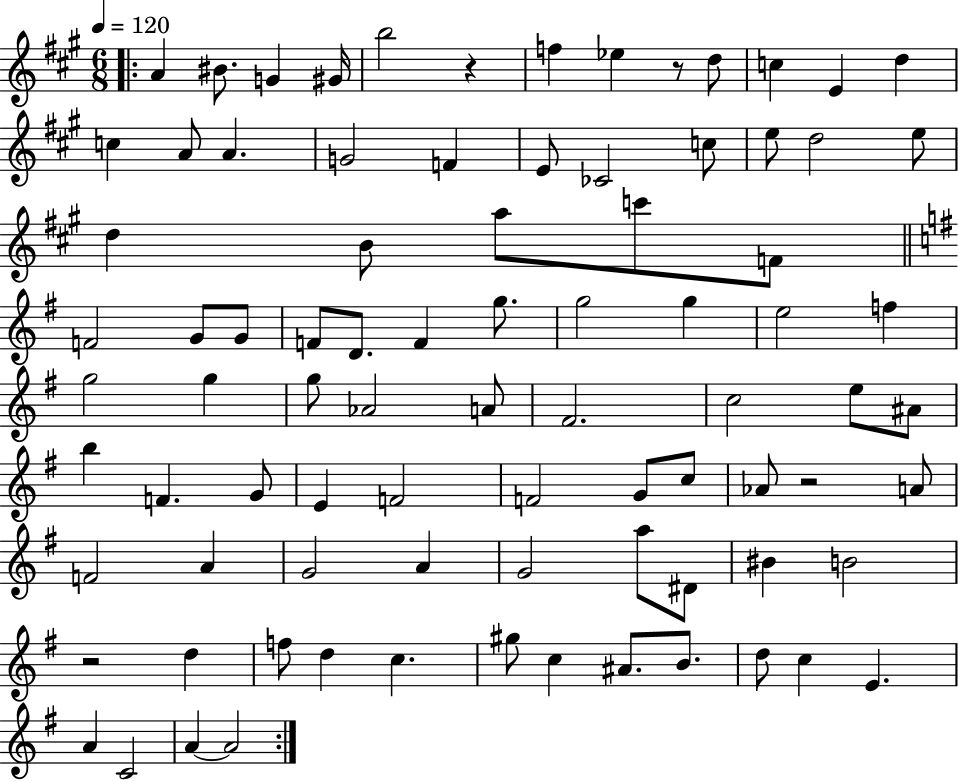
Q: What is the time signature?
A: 6/8